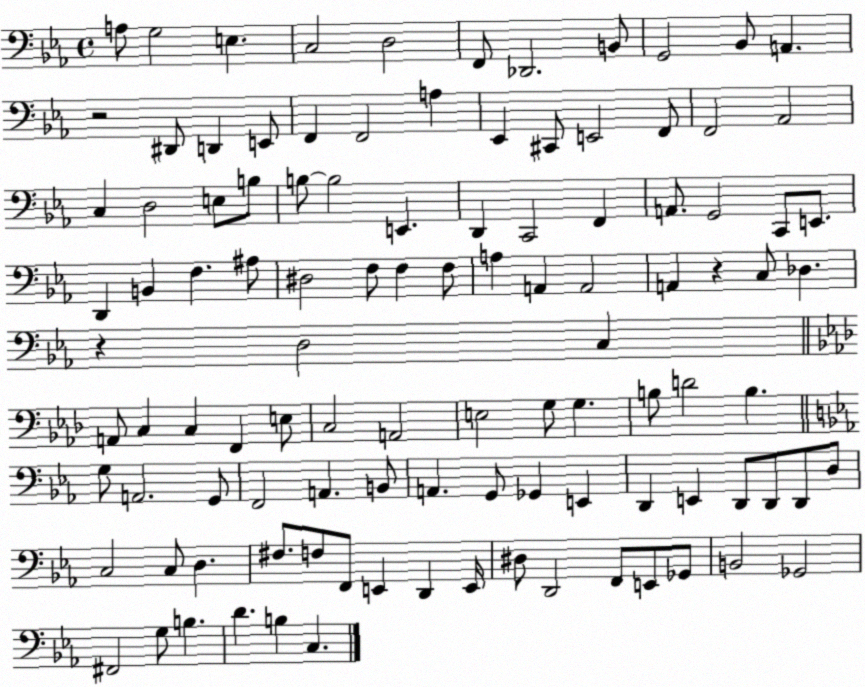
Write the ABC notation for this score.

X:1
T:
M:C
L:1/8
K:Eb clef=bass
=A, G,4 =E,3 | C,4 D,4 | F,, _D,,6 =B,, | G,,4 B,, =A,,3 |
z4 ^D,, =D,,2 =E,, | F,,2 F,,4 =A,2 | E,,2 ^C,, =E,,4 F,, | F,,4 A,,4 |
C,2 D,4 =E, =B, | =B,- =B,4 =E,,3 | D,,2 C,,4 F,,2 | =A,,3/2 G,,4 C,, =E,,3/2 |
D,,2 =B,,2 F,3 ^A, | ^D,4 F, F,2 F, | =A,2 =A,,2 =A,,4 | =A,,2 z2 C, _D,3 |
z2 D,4 C,2 ||
K:Ab clef=bass
=A,, C,2 C,2 F,,2 =E, | C,4 =A,,4 | =E,4 G, G,3 | =B, =D4 =B,3 ||
K:Cm clef=bass
G, =A,,6 G,, | F,,4 =A,,3 =B,, | =A,,3 G,, _G,,2 =E,,2 | D,,2 =E,,2 D,, D,, D,, D, |
C,4 C, D,3 | ^F,3/2 =F, =F,, =E,,2 D,,2 =E,,/2 | ^D, =D,,4 F,, =E,, _G,, | =B,,4 _G,,4 |
^F,,4 G, =B,3 | D3 =B,2 C,3 |]